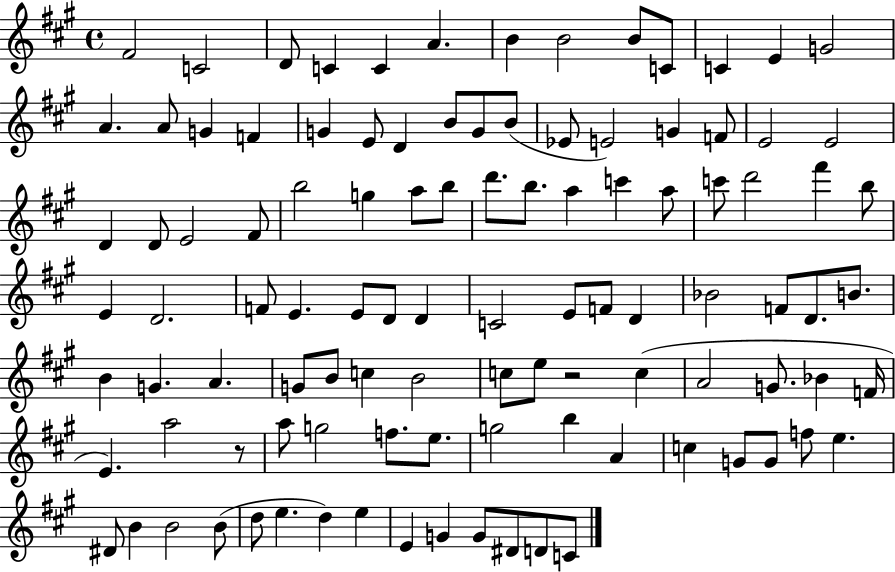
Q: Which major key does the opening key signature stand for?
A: A major